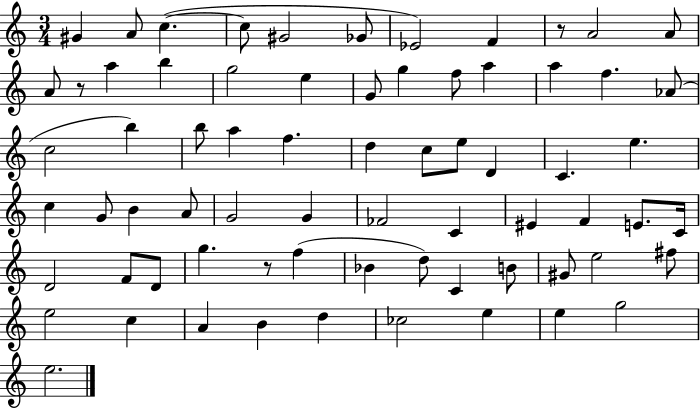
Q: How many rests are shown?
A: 3